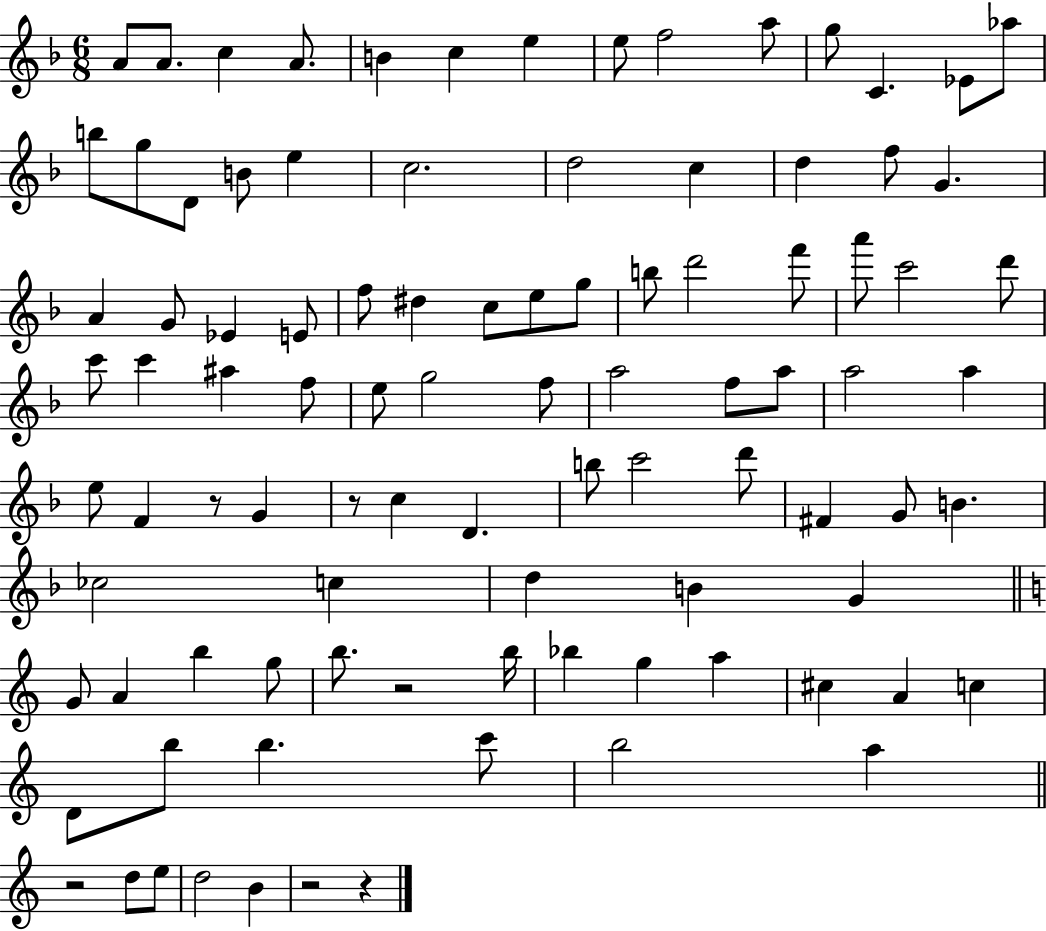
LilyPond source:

{
  \clef treble
  \numericTimeSignature
  \time 6/8
  \key f \major
  a'8 a'8. c''4 a'8. | b'4 c''4 e''4 | e''8 f''2 a''8 | g''8 c'4. ees'8 aes''8 | \break b''8 g''8 d'8 b'8 e''4 | c''2. | d''2 c''4 | d''4 f''8 g'4. | \break a'4 g'8 ees'4 e'8 | f''8 dis''4 c''8 e''8 g''8 | b''8 d'''2 f'''8 | a'''8 c'''2 d'''8 | \break c'''8 c'''4 ais''4 f''8 | e''8 g''2 f''8 | a''2 f''8 a''8 | a''2 a''4 | \break e''8 f'4 r8 g'4 | r8 c''4 d'4. | b''8 c'''2 d'''8 | fis'4 g'8 b'4. | \break ces''2 c''4 | d''4 b'4 g'4 | \bar "||" \break \key c \major g'8 a'4 b''4 g''8 | b''8. r2 b''16 | bes''4 g''4 a''4 | cis''4 a'4 c''4 | \break d'8 b''8 b''4. c'''8 | b''2 a''4 | \bar "||" \break \key c \major r2 d''8 e''8 | d''2 b'4 | r2 r4 | \bar "|."
}